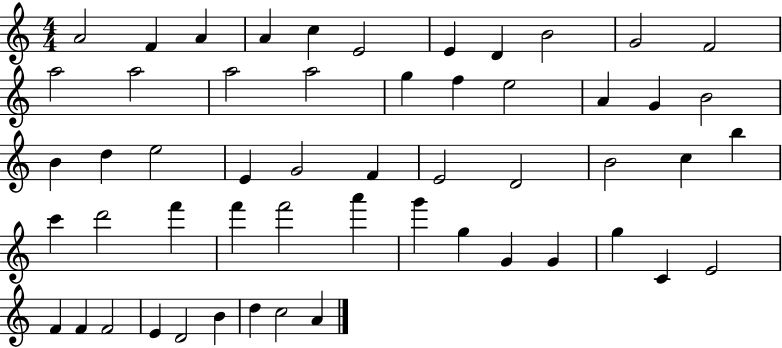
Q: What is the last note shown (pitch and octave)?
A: A4